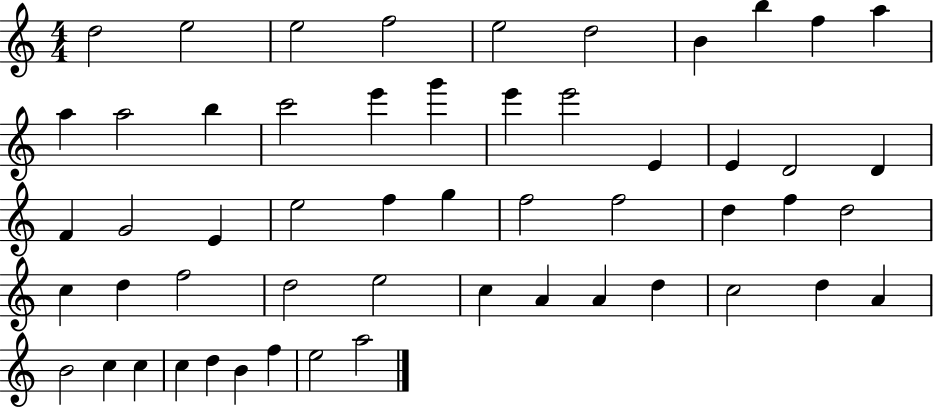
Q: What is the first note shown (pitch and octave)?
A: D5